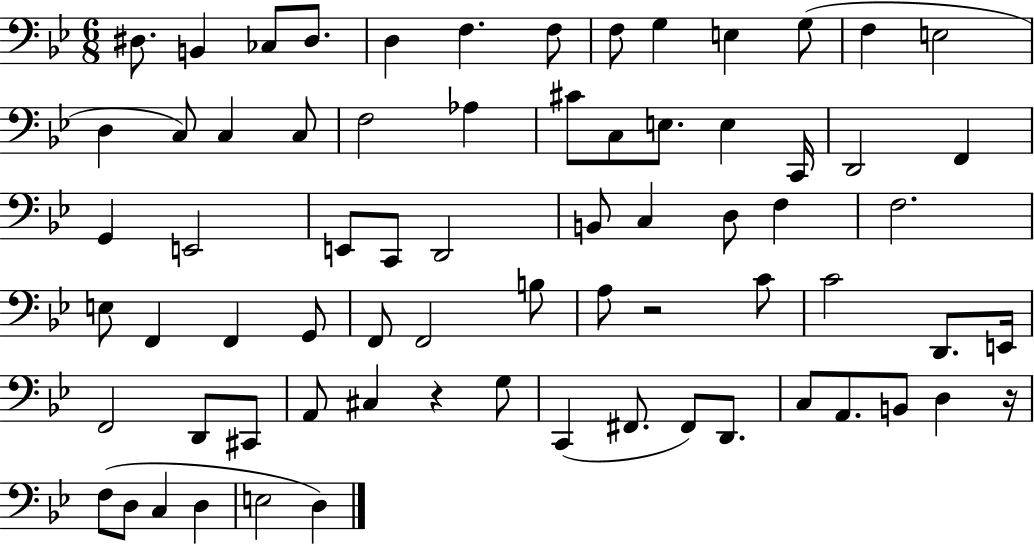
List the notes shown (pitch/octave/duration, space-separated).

D#3/e. B2/q Cb3/e D#3/e. D3/q F3/q. F3/e F3/e G3/q E3/q G3/e F3/q E3/h D3/q C3/e C3/q C3/e F3/h Ab3/q C#4/e C3/e E3/e. E3/q C2/s D2/h F2/q G2/q E2/h E2/e C2/e D2/h B2/e C3/q D3/e F3/q F3/h. E3/e F2/q F2/q G2/e F2/e F2/h B3/e A3/e R/h C4/e C4/h D2/e. E2/s F2/h D2/e C#2/e A2/e C#3/q R/q G3/e C2/q F#2/e. F#2/e D2/e. C3/e A2/e. B2/e D3/q R/s F3/e D3/e C3/q D3/q E3/h D3/q